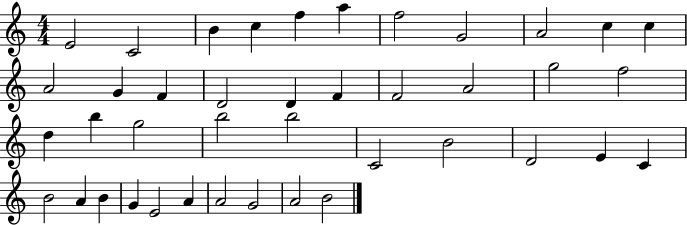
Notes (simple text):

E4/h C4/h B4/q C5/q F5/q A5/q F5/h G4/h A4/h C5/q C5/q A4/h G4/q F4/q D4/h D4/q F4/q F4/h A4/h G5/h F5/h D5/q B5/q G5/h B5/h B5/h C4/h B4/h D4/h E4/q C4/q B4/h A4/q B4/q G4/q E4/h A4/q A4/h G4/h A4/h B4/h